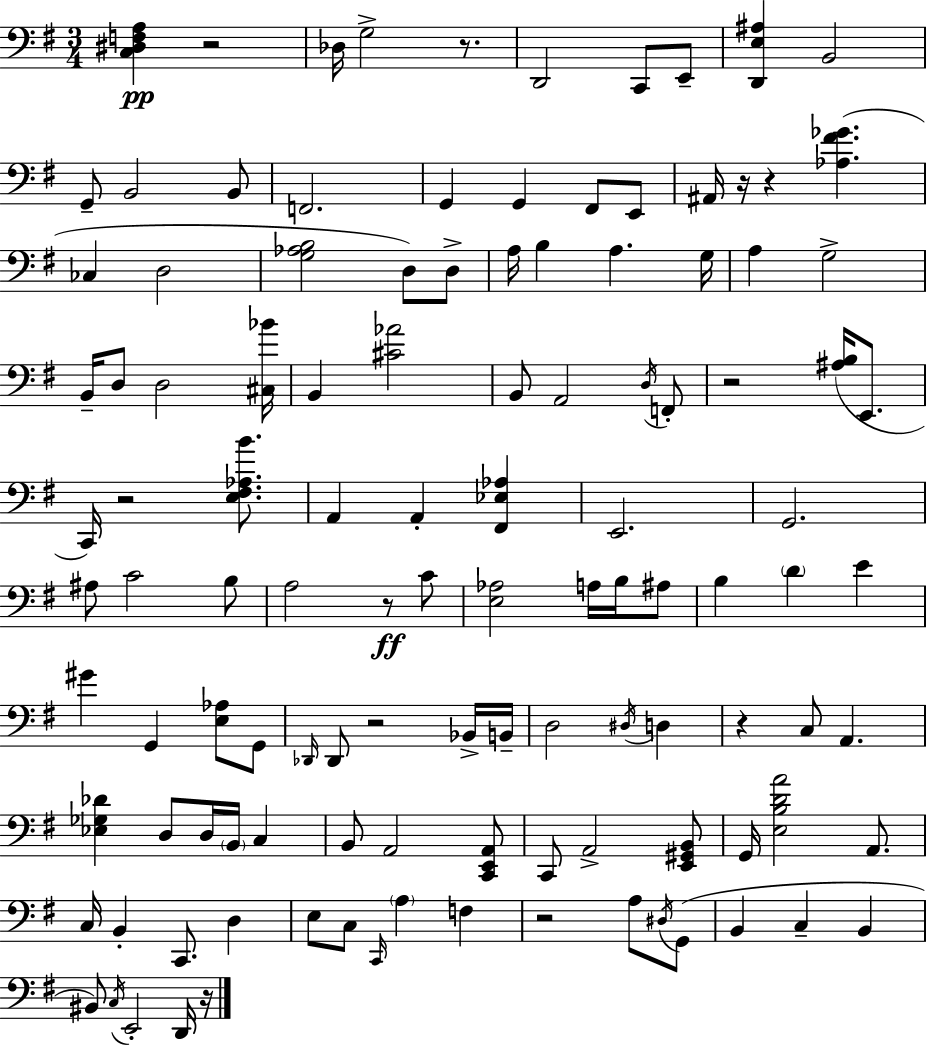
X:1
T:
M:3/4
L:1/8
K:Em clef=bass
!pp![C,^D,=F,A,]2 z4 | _D,/2 !accent!G,4 z3/2 | D,,4 C,, !tenuto!E,, | [D,,E,^A,]2 B,,4 |
!tenuto!G,, B,,4 B,, | =F,,6 | G,,2 G,,2 F,, E,, | ^A,,/2 z/2 z2 ([_A,F_G]3 |
_C,2 D,4 | [G,_A,B,]4 D,) !accent!D, | A,/2 B,2 A,3 G,/2 | A,2 !accent!G,4 |
!tenuto!B,,/2 D, D,4 [^C,_B]/2 | B,,2 [^C_A]4 | B,, A,,4 {/D,/2} .=F,, | z4 ([^A,B,]/2 E,,3/2 |
C,,/2) z4 [E,F,_A,B]3/2 | A,,2 .A,,2 [F,,_E,_A,]2 | E,,6 | G,,6 |
^A, C4 B, | A,4 !ff!z C | [E,_A,]4 =A,/2 B,/2 ^A, | B,2 D2 E2 |
^G2 =G,,2 [E,_A,] =G,, | {_D,,/2} _D,, z4 !accent!_B,,/2 !tenuto!=B,,/2 | D,4 {/^D,/2} =D,2 | z2 C, A,,3 |
[_E,_G,_D]2 =D, =D,/2 B,,/2 C,2 | B,, A,,4 [C,,E,,A,,] | C,, !accent!A,,4 [E,,^G,,B,,] | G,,/2 [E,B,DA]4 A,,3/2 |
C,/2 .B,,2 C,,3/2 D,2 | E, C, {C,,/2} A,2 =F,2 | z4 A, {/^D,/2} (G,, | B,,2 !tenuto!C,2 B,,2 |
^B,,) {/C,/2} .E,,4 D,,/2 z/2 |]